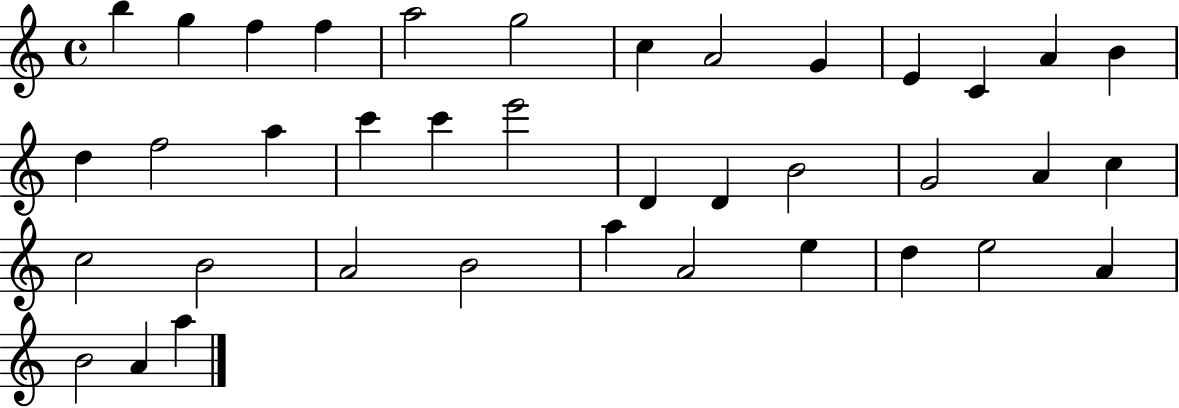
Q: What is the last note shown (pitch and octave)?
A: A5